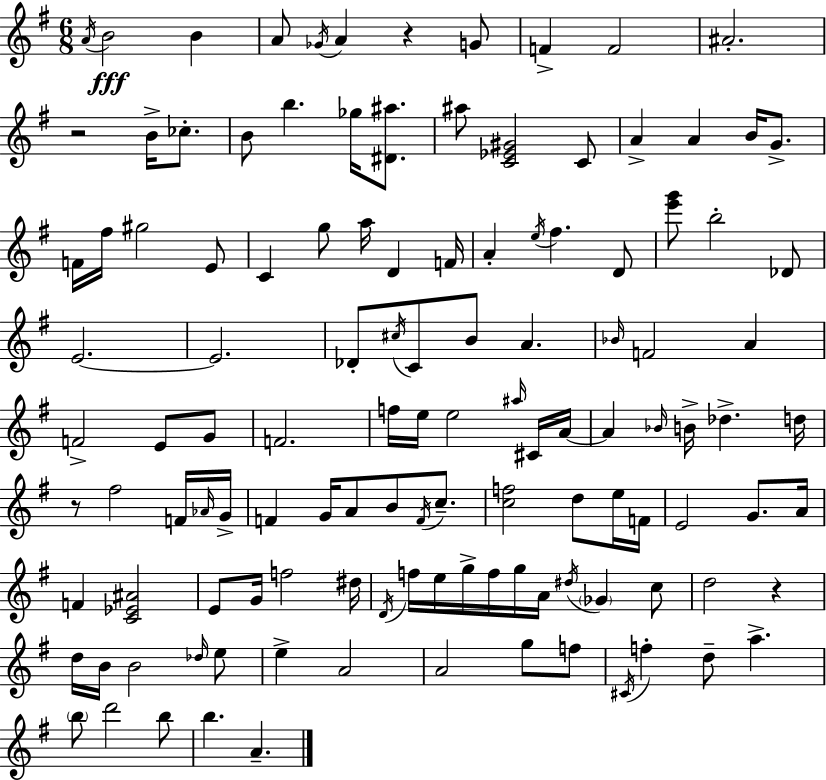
{
  \clef treble
  \numericTimeSignature
  \time 6/8
  \key g \major
  \acciaccatura { a'16 }\fff b'2 b'4 | a'8 \acciaccatura { ges'16 } a'4 r4 g'8 | f'4-> f'2 | ais'2.-. | \break r2 b'16-> ces''8.-. | b'8 b''4. ges''16 <dis' ais''>8. | ais''8 <c' ees' gis'>2 c'8 | a'4-> a'4 b'16 g'8.-> | \break f'16 fis''16 gis''2 e'8 | c'4 g''8 a''16 d'4 f'16 | a'4-. \acciaccatura { e''16 } fis''4. d'8 | <e''' g'''>8 b''2-. des'8 | \break e'2.~ | e'2. | des'8-. \acciaccatura { cis''16 } c'8 b'8 a'4. | \grace { bes'16 } f'2 a'4 | \break f'2-> e'8 g'8 | f'2. | f''16 e''16 e''2 \grace { ais''16 } cis'16 a'16~ | a'4 \grace { bes'16 } b'16-> des''4.-> d''16 | \break r8 fis''2 f'16 \grace { aes'16 } g'16-> | f'4 g'16 a'8 b'8 \acciaccatura { f'16 } c''8.-- | <c'' f''>2 d''8 e''16 f'16 | e'2 g'8. a'16 | \break f'4 <c' ees' ais'>2 | e'8 g'16 f''2 dis''16 | \acciaccatura { d'16 } f''16 e''16 g''16-> f''16 g''16 a'16 \acciaccatura { dis''16 } \parenthesize ges'4 c''8 | d''2 r4 | \break d''16 b'16 b'2 \grace { des''16 } e''8 | e''4-> a'2 | a'2 g''8 f''8 | \acciaccatura { cis'16 } f''4-. d''8-- a''4.-> | \break \parenthesize b''8 d'''2 b''8 | b''4. a'4.-- | \bar "|."
}